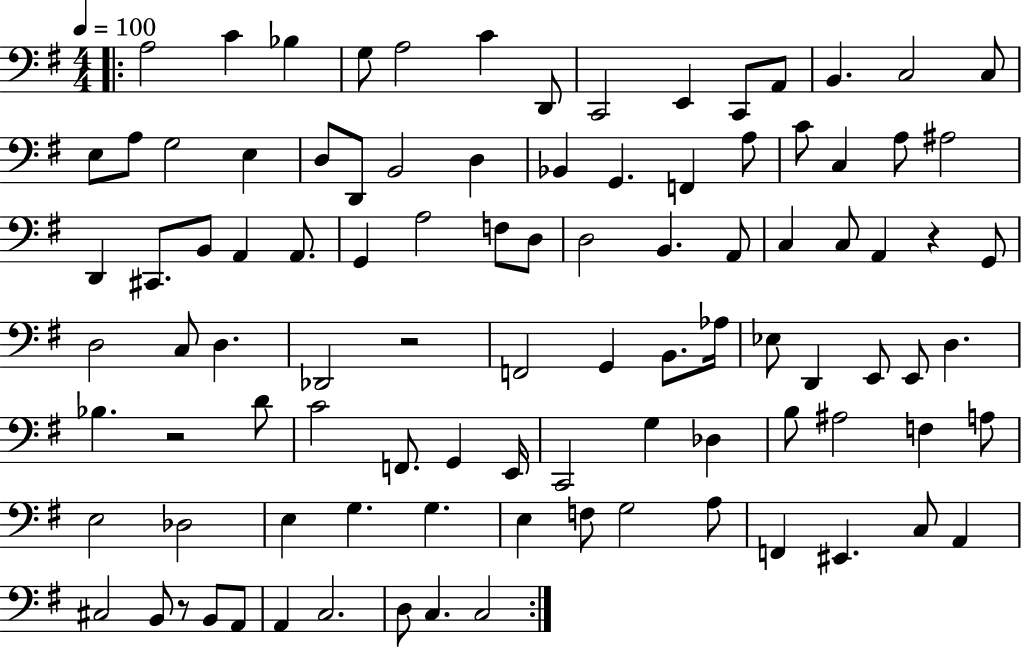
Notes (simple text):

A3/h C4/q Bb3/q G3/e A3/h C4/q D2/e C2/h E2/q C2/e A2/e B2/q. C3/h C3/e E3/e A3/e G3/h E3/q D3/e D2/e B2/h D3/q Bb2/q G2/q. F2/q A3/e C4/e C3/q A3/e A#3/h D2/q C#2/e. B2/e A2/q A2/e. G2/q A3/h F3/e D3/e D3/h B2/q. A2/e C3/q C3/e A2/q R/q G2/e D3/h C3/e D3/q. Db2/h R/h F2/h G2/q B2/e. Ab3/s Eb3/e D2/q E2/e E2/e D3/q. Bb3/q. R/h D4/e C4/h F2/e. G2/q E2/s C2/h G3/q Db3/q B3/e A#3/h F3/q A3/e E3/h Db3/h E3/q G3/q. G3/q. E3/q F3/e G3/h A3/e F2/q E#2/q. C3/e A2/q C#3/h B2/e R/e B2/e A2/e A2/q C3/h. D3/e C3/q. C3/h